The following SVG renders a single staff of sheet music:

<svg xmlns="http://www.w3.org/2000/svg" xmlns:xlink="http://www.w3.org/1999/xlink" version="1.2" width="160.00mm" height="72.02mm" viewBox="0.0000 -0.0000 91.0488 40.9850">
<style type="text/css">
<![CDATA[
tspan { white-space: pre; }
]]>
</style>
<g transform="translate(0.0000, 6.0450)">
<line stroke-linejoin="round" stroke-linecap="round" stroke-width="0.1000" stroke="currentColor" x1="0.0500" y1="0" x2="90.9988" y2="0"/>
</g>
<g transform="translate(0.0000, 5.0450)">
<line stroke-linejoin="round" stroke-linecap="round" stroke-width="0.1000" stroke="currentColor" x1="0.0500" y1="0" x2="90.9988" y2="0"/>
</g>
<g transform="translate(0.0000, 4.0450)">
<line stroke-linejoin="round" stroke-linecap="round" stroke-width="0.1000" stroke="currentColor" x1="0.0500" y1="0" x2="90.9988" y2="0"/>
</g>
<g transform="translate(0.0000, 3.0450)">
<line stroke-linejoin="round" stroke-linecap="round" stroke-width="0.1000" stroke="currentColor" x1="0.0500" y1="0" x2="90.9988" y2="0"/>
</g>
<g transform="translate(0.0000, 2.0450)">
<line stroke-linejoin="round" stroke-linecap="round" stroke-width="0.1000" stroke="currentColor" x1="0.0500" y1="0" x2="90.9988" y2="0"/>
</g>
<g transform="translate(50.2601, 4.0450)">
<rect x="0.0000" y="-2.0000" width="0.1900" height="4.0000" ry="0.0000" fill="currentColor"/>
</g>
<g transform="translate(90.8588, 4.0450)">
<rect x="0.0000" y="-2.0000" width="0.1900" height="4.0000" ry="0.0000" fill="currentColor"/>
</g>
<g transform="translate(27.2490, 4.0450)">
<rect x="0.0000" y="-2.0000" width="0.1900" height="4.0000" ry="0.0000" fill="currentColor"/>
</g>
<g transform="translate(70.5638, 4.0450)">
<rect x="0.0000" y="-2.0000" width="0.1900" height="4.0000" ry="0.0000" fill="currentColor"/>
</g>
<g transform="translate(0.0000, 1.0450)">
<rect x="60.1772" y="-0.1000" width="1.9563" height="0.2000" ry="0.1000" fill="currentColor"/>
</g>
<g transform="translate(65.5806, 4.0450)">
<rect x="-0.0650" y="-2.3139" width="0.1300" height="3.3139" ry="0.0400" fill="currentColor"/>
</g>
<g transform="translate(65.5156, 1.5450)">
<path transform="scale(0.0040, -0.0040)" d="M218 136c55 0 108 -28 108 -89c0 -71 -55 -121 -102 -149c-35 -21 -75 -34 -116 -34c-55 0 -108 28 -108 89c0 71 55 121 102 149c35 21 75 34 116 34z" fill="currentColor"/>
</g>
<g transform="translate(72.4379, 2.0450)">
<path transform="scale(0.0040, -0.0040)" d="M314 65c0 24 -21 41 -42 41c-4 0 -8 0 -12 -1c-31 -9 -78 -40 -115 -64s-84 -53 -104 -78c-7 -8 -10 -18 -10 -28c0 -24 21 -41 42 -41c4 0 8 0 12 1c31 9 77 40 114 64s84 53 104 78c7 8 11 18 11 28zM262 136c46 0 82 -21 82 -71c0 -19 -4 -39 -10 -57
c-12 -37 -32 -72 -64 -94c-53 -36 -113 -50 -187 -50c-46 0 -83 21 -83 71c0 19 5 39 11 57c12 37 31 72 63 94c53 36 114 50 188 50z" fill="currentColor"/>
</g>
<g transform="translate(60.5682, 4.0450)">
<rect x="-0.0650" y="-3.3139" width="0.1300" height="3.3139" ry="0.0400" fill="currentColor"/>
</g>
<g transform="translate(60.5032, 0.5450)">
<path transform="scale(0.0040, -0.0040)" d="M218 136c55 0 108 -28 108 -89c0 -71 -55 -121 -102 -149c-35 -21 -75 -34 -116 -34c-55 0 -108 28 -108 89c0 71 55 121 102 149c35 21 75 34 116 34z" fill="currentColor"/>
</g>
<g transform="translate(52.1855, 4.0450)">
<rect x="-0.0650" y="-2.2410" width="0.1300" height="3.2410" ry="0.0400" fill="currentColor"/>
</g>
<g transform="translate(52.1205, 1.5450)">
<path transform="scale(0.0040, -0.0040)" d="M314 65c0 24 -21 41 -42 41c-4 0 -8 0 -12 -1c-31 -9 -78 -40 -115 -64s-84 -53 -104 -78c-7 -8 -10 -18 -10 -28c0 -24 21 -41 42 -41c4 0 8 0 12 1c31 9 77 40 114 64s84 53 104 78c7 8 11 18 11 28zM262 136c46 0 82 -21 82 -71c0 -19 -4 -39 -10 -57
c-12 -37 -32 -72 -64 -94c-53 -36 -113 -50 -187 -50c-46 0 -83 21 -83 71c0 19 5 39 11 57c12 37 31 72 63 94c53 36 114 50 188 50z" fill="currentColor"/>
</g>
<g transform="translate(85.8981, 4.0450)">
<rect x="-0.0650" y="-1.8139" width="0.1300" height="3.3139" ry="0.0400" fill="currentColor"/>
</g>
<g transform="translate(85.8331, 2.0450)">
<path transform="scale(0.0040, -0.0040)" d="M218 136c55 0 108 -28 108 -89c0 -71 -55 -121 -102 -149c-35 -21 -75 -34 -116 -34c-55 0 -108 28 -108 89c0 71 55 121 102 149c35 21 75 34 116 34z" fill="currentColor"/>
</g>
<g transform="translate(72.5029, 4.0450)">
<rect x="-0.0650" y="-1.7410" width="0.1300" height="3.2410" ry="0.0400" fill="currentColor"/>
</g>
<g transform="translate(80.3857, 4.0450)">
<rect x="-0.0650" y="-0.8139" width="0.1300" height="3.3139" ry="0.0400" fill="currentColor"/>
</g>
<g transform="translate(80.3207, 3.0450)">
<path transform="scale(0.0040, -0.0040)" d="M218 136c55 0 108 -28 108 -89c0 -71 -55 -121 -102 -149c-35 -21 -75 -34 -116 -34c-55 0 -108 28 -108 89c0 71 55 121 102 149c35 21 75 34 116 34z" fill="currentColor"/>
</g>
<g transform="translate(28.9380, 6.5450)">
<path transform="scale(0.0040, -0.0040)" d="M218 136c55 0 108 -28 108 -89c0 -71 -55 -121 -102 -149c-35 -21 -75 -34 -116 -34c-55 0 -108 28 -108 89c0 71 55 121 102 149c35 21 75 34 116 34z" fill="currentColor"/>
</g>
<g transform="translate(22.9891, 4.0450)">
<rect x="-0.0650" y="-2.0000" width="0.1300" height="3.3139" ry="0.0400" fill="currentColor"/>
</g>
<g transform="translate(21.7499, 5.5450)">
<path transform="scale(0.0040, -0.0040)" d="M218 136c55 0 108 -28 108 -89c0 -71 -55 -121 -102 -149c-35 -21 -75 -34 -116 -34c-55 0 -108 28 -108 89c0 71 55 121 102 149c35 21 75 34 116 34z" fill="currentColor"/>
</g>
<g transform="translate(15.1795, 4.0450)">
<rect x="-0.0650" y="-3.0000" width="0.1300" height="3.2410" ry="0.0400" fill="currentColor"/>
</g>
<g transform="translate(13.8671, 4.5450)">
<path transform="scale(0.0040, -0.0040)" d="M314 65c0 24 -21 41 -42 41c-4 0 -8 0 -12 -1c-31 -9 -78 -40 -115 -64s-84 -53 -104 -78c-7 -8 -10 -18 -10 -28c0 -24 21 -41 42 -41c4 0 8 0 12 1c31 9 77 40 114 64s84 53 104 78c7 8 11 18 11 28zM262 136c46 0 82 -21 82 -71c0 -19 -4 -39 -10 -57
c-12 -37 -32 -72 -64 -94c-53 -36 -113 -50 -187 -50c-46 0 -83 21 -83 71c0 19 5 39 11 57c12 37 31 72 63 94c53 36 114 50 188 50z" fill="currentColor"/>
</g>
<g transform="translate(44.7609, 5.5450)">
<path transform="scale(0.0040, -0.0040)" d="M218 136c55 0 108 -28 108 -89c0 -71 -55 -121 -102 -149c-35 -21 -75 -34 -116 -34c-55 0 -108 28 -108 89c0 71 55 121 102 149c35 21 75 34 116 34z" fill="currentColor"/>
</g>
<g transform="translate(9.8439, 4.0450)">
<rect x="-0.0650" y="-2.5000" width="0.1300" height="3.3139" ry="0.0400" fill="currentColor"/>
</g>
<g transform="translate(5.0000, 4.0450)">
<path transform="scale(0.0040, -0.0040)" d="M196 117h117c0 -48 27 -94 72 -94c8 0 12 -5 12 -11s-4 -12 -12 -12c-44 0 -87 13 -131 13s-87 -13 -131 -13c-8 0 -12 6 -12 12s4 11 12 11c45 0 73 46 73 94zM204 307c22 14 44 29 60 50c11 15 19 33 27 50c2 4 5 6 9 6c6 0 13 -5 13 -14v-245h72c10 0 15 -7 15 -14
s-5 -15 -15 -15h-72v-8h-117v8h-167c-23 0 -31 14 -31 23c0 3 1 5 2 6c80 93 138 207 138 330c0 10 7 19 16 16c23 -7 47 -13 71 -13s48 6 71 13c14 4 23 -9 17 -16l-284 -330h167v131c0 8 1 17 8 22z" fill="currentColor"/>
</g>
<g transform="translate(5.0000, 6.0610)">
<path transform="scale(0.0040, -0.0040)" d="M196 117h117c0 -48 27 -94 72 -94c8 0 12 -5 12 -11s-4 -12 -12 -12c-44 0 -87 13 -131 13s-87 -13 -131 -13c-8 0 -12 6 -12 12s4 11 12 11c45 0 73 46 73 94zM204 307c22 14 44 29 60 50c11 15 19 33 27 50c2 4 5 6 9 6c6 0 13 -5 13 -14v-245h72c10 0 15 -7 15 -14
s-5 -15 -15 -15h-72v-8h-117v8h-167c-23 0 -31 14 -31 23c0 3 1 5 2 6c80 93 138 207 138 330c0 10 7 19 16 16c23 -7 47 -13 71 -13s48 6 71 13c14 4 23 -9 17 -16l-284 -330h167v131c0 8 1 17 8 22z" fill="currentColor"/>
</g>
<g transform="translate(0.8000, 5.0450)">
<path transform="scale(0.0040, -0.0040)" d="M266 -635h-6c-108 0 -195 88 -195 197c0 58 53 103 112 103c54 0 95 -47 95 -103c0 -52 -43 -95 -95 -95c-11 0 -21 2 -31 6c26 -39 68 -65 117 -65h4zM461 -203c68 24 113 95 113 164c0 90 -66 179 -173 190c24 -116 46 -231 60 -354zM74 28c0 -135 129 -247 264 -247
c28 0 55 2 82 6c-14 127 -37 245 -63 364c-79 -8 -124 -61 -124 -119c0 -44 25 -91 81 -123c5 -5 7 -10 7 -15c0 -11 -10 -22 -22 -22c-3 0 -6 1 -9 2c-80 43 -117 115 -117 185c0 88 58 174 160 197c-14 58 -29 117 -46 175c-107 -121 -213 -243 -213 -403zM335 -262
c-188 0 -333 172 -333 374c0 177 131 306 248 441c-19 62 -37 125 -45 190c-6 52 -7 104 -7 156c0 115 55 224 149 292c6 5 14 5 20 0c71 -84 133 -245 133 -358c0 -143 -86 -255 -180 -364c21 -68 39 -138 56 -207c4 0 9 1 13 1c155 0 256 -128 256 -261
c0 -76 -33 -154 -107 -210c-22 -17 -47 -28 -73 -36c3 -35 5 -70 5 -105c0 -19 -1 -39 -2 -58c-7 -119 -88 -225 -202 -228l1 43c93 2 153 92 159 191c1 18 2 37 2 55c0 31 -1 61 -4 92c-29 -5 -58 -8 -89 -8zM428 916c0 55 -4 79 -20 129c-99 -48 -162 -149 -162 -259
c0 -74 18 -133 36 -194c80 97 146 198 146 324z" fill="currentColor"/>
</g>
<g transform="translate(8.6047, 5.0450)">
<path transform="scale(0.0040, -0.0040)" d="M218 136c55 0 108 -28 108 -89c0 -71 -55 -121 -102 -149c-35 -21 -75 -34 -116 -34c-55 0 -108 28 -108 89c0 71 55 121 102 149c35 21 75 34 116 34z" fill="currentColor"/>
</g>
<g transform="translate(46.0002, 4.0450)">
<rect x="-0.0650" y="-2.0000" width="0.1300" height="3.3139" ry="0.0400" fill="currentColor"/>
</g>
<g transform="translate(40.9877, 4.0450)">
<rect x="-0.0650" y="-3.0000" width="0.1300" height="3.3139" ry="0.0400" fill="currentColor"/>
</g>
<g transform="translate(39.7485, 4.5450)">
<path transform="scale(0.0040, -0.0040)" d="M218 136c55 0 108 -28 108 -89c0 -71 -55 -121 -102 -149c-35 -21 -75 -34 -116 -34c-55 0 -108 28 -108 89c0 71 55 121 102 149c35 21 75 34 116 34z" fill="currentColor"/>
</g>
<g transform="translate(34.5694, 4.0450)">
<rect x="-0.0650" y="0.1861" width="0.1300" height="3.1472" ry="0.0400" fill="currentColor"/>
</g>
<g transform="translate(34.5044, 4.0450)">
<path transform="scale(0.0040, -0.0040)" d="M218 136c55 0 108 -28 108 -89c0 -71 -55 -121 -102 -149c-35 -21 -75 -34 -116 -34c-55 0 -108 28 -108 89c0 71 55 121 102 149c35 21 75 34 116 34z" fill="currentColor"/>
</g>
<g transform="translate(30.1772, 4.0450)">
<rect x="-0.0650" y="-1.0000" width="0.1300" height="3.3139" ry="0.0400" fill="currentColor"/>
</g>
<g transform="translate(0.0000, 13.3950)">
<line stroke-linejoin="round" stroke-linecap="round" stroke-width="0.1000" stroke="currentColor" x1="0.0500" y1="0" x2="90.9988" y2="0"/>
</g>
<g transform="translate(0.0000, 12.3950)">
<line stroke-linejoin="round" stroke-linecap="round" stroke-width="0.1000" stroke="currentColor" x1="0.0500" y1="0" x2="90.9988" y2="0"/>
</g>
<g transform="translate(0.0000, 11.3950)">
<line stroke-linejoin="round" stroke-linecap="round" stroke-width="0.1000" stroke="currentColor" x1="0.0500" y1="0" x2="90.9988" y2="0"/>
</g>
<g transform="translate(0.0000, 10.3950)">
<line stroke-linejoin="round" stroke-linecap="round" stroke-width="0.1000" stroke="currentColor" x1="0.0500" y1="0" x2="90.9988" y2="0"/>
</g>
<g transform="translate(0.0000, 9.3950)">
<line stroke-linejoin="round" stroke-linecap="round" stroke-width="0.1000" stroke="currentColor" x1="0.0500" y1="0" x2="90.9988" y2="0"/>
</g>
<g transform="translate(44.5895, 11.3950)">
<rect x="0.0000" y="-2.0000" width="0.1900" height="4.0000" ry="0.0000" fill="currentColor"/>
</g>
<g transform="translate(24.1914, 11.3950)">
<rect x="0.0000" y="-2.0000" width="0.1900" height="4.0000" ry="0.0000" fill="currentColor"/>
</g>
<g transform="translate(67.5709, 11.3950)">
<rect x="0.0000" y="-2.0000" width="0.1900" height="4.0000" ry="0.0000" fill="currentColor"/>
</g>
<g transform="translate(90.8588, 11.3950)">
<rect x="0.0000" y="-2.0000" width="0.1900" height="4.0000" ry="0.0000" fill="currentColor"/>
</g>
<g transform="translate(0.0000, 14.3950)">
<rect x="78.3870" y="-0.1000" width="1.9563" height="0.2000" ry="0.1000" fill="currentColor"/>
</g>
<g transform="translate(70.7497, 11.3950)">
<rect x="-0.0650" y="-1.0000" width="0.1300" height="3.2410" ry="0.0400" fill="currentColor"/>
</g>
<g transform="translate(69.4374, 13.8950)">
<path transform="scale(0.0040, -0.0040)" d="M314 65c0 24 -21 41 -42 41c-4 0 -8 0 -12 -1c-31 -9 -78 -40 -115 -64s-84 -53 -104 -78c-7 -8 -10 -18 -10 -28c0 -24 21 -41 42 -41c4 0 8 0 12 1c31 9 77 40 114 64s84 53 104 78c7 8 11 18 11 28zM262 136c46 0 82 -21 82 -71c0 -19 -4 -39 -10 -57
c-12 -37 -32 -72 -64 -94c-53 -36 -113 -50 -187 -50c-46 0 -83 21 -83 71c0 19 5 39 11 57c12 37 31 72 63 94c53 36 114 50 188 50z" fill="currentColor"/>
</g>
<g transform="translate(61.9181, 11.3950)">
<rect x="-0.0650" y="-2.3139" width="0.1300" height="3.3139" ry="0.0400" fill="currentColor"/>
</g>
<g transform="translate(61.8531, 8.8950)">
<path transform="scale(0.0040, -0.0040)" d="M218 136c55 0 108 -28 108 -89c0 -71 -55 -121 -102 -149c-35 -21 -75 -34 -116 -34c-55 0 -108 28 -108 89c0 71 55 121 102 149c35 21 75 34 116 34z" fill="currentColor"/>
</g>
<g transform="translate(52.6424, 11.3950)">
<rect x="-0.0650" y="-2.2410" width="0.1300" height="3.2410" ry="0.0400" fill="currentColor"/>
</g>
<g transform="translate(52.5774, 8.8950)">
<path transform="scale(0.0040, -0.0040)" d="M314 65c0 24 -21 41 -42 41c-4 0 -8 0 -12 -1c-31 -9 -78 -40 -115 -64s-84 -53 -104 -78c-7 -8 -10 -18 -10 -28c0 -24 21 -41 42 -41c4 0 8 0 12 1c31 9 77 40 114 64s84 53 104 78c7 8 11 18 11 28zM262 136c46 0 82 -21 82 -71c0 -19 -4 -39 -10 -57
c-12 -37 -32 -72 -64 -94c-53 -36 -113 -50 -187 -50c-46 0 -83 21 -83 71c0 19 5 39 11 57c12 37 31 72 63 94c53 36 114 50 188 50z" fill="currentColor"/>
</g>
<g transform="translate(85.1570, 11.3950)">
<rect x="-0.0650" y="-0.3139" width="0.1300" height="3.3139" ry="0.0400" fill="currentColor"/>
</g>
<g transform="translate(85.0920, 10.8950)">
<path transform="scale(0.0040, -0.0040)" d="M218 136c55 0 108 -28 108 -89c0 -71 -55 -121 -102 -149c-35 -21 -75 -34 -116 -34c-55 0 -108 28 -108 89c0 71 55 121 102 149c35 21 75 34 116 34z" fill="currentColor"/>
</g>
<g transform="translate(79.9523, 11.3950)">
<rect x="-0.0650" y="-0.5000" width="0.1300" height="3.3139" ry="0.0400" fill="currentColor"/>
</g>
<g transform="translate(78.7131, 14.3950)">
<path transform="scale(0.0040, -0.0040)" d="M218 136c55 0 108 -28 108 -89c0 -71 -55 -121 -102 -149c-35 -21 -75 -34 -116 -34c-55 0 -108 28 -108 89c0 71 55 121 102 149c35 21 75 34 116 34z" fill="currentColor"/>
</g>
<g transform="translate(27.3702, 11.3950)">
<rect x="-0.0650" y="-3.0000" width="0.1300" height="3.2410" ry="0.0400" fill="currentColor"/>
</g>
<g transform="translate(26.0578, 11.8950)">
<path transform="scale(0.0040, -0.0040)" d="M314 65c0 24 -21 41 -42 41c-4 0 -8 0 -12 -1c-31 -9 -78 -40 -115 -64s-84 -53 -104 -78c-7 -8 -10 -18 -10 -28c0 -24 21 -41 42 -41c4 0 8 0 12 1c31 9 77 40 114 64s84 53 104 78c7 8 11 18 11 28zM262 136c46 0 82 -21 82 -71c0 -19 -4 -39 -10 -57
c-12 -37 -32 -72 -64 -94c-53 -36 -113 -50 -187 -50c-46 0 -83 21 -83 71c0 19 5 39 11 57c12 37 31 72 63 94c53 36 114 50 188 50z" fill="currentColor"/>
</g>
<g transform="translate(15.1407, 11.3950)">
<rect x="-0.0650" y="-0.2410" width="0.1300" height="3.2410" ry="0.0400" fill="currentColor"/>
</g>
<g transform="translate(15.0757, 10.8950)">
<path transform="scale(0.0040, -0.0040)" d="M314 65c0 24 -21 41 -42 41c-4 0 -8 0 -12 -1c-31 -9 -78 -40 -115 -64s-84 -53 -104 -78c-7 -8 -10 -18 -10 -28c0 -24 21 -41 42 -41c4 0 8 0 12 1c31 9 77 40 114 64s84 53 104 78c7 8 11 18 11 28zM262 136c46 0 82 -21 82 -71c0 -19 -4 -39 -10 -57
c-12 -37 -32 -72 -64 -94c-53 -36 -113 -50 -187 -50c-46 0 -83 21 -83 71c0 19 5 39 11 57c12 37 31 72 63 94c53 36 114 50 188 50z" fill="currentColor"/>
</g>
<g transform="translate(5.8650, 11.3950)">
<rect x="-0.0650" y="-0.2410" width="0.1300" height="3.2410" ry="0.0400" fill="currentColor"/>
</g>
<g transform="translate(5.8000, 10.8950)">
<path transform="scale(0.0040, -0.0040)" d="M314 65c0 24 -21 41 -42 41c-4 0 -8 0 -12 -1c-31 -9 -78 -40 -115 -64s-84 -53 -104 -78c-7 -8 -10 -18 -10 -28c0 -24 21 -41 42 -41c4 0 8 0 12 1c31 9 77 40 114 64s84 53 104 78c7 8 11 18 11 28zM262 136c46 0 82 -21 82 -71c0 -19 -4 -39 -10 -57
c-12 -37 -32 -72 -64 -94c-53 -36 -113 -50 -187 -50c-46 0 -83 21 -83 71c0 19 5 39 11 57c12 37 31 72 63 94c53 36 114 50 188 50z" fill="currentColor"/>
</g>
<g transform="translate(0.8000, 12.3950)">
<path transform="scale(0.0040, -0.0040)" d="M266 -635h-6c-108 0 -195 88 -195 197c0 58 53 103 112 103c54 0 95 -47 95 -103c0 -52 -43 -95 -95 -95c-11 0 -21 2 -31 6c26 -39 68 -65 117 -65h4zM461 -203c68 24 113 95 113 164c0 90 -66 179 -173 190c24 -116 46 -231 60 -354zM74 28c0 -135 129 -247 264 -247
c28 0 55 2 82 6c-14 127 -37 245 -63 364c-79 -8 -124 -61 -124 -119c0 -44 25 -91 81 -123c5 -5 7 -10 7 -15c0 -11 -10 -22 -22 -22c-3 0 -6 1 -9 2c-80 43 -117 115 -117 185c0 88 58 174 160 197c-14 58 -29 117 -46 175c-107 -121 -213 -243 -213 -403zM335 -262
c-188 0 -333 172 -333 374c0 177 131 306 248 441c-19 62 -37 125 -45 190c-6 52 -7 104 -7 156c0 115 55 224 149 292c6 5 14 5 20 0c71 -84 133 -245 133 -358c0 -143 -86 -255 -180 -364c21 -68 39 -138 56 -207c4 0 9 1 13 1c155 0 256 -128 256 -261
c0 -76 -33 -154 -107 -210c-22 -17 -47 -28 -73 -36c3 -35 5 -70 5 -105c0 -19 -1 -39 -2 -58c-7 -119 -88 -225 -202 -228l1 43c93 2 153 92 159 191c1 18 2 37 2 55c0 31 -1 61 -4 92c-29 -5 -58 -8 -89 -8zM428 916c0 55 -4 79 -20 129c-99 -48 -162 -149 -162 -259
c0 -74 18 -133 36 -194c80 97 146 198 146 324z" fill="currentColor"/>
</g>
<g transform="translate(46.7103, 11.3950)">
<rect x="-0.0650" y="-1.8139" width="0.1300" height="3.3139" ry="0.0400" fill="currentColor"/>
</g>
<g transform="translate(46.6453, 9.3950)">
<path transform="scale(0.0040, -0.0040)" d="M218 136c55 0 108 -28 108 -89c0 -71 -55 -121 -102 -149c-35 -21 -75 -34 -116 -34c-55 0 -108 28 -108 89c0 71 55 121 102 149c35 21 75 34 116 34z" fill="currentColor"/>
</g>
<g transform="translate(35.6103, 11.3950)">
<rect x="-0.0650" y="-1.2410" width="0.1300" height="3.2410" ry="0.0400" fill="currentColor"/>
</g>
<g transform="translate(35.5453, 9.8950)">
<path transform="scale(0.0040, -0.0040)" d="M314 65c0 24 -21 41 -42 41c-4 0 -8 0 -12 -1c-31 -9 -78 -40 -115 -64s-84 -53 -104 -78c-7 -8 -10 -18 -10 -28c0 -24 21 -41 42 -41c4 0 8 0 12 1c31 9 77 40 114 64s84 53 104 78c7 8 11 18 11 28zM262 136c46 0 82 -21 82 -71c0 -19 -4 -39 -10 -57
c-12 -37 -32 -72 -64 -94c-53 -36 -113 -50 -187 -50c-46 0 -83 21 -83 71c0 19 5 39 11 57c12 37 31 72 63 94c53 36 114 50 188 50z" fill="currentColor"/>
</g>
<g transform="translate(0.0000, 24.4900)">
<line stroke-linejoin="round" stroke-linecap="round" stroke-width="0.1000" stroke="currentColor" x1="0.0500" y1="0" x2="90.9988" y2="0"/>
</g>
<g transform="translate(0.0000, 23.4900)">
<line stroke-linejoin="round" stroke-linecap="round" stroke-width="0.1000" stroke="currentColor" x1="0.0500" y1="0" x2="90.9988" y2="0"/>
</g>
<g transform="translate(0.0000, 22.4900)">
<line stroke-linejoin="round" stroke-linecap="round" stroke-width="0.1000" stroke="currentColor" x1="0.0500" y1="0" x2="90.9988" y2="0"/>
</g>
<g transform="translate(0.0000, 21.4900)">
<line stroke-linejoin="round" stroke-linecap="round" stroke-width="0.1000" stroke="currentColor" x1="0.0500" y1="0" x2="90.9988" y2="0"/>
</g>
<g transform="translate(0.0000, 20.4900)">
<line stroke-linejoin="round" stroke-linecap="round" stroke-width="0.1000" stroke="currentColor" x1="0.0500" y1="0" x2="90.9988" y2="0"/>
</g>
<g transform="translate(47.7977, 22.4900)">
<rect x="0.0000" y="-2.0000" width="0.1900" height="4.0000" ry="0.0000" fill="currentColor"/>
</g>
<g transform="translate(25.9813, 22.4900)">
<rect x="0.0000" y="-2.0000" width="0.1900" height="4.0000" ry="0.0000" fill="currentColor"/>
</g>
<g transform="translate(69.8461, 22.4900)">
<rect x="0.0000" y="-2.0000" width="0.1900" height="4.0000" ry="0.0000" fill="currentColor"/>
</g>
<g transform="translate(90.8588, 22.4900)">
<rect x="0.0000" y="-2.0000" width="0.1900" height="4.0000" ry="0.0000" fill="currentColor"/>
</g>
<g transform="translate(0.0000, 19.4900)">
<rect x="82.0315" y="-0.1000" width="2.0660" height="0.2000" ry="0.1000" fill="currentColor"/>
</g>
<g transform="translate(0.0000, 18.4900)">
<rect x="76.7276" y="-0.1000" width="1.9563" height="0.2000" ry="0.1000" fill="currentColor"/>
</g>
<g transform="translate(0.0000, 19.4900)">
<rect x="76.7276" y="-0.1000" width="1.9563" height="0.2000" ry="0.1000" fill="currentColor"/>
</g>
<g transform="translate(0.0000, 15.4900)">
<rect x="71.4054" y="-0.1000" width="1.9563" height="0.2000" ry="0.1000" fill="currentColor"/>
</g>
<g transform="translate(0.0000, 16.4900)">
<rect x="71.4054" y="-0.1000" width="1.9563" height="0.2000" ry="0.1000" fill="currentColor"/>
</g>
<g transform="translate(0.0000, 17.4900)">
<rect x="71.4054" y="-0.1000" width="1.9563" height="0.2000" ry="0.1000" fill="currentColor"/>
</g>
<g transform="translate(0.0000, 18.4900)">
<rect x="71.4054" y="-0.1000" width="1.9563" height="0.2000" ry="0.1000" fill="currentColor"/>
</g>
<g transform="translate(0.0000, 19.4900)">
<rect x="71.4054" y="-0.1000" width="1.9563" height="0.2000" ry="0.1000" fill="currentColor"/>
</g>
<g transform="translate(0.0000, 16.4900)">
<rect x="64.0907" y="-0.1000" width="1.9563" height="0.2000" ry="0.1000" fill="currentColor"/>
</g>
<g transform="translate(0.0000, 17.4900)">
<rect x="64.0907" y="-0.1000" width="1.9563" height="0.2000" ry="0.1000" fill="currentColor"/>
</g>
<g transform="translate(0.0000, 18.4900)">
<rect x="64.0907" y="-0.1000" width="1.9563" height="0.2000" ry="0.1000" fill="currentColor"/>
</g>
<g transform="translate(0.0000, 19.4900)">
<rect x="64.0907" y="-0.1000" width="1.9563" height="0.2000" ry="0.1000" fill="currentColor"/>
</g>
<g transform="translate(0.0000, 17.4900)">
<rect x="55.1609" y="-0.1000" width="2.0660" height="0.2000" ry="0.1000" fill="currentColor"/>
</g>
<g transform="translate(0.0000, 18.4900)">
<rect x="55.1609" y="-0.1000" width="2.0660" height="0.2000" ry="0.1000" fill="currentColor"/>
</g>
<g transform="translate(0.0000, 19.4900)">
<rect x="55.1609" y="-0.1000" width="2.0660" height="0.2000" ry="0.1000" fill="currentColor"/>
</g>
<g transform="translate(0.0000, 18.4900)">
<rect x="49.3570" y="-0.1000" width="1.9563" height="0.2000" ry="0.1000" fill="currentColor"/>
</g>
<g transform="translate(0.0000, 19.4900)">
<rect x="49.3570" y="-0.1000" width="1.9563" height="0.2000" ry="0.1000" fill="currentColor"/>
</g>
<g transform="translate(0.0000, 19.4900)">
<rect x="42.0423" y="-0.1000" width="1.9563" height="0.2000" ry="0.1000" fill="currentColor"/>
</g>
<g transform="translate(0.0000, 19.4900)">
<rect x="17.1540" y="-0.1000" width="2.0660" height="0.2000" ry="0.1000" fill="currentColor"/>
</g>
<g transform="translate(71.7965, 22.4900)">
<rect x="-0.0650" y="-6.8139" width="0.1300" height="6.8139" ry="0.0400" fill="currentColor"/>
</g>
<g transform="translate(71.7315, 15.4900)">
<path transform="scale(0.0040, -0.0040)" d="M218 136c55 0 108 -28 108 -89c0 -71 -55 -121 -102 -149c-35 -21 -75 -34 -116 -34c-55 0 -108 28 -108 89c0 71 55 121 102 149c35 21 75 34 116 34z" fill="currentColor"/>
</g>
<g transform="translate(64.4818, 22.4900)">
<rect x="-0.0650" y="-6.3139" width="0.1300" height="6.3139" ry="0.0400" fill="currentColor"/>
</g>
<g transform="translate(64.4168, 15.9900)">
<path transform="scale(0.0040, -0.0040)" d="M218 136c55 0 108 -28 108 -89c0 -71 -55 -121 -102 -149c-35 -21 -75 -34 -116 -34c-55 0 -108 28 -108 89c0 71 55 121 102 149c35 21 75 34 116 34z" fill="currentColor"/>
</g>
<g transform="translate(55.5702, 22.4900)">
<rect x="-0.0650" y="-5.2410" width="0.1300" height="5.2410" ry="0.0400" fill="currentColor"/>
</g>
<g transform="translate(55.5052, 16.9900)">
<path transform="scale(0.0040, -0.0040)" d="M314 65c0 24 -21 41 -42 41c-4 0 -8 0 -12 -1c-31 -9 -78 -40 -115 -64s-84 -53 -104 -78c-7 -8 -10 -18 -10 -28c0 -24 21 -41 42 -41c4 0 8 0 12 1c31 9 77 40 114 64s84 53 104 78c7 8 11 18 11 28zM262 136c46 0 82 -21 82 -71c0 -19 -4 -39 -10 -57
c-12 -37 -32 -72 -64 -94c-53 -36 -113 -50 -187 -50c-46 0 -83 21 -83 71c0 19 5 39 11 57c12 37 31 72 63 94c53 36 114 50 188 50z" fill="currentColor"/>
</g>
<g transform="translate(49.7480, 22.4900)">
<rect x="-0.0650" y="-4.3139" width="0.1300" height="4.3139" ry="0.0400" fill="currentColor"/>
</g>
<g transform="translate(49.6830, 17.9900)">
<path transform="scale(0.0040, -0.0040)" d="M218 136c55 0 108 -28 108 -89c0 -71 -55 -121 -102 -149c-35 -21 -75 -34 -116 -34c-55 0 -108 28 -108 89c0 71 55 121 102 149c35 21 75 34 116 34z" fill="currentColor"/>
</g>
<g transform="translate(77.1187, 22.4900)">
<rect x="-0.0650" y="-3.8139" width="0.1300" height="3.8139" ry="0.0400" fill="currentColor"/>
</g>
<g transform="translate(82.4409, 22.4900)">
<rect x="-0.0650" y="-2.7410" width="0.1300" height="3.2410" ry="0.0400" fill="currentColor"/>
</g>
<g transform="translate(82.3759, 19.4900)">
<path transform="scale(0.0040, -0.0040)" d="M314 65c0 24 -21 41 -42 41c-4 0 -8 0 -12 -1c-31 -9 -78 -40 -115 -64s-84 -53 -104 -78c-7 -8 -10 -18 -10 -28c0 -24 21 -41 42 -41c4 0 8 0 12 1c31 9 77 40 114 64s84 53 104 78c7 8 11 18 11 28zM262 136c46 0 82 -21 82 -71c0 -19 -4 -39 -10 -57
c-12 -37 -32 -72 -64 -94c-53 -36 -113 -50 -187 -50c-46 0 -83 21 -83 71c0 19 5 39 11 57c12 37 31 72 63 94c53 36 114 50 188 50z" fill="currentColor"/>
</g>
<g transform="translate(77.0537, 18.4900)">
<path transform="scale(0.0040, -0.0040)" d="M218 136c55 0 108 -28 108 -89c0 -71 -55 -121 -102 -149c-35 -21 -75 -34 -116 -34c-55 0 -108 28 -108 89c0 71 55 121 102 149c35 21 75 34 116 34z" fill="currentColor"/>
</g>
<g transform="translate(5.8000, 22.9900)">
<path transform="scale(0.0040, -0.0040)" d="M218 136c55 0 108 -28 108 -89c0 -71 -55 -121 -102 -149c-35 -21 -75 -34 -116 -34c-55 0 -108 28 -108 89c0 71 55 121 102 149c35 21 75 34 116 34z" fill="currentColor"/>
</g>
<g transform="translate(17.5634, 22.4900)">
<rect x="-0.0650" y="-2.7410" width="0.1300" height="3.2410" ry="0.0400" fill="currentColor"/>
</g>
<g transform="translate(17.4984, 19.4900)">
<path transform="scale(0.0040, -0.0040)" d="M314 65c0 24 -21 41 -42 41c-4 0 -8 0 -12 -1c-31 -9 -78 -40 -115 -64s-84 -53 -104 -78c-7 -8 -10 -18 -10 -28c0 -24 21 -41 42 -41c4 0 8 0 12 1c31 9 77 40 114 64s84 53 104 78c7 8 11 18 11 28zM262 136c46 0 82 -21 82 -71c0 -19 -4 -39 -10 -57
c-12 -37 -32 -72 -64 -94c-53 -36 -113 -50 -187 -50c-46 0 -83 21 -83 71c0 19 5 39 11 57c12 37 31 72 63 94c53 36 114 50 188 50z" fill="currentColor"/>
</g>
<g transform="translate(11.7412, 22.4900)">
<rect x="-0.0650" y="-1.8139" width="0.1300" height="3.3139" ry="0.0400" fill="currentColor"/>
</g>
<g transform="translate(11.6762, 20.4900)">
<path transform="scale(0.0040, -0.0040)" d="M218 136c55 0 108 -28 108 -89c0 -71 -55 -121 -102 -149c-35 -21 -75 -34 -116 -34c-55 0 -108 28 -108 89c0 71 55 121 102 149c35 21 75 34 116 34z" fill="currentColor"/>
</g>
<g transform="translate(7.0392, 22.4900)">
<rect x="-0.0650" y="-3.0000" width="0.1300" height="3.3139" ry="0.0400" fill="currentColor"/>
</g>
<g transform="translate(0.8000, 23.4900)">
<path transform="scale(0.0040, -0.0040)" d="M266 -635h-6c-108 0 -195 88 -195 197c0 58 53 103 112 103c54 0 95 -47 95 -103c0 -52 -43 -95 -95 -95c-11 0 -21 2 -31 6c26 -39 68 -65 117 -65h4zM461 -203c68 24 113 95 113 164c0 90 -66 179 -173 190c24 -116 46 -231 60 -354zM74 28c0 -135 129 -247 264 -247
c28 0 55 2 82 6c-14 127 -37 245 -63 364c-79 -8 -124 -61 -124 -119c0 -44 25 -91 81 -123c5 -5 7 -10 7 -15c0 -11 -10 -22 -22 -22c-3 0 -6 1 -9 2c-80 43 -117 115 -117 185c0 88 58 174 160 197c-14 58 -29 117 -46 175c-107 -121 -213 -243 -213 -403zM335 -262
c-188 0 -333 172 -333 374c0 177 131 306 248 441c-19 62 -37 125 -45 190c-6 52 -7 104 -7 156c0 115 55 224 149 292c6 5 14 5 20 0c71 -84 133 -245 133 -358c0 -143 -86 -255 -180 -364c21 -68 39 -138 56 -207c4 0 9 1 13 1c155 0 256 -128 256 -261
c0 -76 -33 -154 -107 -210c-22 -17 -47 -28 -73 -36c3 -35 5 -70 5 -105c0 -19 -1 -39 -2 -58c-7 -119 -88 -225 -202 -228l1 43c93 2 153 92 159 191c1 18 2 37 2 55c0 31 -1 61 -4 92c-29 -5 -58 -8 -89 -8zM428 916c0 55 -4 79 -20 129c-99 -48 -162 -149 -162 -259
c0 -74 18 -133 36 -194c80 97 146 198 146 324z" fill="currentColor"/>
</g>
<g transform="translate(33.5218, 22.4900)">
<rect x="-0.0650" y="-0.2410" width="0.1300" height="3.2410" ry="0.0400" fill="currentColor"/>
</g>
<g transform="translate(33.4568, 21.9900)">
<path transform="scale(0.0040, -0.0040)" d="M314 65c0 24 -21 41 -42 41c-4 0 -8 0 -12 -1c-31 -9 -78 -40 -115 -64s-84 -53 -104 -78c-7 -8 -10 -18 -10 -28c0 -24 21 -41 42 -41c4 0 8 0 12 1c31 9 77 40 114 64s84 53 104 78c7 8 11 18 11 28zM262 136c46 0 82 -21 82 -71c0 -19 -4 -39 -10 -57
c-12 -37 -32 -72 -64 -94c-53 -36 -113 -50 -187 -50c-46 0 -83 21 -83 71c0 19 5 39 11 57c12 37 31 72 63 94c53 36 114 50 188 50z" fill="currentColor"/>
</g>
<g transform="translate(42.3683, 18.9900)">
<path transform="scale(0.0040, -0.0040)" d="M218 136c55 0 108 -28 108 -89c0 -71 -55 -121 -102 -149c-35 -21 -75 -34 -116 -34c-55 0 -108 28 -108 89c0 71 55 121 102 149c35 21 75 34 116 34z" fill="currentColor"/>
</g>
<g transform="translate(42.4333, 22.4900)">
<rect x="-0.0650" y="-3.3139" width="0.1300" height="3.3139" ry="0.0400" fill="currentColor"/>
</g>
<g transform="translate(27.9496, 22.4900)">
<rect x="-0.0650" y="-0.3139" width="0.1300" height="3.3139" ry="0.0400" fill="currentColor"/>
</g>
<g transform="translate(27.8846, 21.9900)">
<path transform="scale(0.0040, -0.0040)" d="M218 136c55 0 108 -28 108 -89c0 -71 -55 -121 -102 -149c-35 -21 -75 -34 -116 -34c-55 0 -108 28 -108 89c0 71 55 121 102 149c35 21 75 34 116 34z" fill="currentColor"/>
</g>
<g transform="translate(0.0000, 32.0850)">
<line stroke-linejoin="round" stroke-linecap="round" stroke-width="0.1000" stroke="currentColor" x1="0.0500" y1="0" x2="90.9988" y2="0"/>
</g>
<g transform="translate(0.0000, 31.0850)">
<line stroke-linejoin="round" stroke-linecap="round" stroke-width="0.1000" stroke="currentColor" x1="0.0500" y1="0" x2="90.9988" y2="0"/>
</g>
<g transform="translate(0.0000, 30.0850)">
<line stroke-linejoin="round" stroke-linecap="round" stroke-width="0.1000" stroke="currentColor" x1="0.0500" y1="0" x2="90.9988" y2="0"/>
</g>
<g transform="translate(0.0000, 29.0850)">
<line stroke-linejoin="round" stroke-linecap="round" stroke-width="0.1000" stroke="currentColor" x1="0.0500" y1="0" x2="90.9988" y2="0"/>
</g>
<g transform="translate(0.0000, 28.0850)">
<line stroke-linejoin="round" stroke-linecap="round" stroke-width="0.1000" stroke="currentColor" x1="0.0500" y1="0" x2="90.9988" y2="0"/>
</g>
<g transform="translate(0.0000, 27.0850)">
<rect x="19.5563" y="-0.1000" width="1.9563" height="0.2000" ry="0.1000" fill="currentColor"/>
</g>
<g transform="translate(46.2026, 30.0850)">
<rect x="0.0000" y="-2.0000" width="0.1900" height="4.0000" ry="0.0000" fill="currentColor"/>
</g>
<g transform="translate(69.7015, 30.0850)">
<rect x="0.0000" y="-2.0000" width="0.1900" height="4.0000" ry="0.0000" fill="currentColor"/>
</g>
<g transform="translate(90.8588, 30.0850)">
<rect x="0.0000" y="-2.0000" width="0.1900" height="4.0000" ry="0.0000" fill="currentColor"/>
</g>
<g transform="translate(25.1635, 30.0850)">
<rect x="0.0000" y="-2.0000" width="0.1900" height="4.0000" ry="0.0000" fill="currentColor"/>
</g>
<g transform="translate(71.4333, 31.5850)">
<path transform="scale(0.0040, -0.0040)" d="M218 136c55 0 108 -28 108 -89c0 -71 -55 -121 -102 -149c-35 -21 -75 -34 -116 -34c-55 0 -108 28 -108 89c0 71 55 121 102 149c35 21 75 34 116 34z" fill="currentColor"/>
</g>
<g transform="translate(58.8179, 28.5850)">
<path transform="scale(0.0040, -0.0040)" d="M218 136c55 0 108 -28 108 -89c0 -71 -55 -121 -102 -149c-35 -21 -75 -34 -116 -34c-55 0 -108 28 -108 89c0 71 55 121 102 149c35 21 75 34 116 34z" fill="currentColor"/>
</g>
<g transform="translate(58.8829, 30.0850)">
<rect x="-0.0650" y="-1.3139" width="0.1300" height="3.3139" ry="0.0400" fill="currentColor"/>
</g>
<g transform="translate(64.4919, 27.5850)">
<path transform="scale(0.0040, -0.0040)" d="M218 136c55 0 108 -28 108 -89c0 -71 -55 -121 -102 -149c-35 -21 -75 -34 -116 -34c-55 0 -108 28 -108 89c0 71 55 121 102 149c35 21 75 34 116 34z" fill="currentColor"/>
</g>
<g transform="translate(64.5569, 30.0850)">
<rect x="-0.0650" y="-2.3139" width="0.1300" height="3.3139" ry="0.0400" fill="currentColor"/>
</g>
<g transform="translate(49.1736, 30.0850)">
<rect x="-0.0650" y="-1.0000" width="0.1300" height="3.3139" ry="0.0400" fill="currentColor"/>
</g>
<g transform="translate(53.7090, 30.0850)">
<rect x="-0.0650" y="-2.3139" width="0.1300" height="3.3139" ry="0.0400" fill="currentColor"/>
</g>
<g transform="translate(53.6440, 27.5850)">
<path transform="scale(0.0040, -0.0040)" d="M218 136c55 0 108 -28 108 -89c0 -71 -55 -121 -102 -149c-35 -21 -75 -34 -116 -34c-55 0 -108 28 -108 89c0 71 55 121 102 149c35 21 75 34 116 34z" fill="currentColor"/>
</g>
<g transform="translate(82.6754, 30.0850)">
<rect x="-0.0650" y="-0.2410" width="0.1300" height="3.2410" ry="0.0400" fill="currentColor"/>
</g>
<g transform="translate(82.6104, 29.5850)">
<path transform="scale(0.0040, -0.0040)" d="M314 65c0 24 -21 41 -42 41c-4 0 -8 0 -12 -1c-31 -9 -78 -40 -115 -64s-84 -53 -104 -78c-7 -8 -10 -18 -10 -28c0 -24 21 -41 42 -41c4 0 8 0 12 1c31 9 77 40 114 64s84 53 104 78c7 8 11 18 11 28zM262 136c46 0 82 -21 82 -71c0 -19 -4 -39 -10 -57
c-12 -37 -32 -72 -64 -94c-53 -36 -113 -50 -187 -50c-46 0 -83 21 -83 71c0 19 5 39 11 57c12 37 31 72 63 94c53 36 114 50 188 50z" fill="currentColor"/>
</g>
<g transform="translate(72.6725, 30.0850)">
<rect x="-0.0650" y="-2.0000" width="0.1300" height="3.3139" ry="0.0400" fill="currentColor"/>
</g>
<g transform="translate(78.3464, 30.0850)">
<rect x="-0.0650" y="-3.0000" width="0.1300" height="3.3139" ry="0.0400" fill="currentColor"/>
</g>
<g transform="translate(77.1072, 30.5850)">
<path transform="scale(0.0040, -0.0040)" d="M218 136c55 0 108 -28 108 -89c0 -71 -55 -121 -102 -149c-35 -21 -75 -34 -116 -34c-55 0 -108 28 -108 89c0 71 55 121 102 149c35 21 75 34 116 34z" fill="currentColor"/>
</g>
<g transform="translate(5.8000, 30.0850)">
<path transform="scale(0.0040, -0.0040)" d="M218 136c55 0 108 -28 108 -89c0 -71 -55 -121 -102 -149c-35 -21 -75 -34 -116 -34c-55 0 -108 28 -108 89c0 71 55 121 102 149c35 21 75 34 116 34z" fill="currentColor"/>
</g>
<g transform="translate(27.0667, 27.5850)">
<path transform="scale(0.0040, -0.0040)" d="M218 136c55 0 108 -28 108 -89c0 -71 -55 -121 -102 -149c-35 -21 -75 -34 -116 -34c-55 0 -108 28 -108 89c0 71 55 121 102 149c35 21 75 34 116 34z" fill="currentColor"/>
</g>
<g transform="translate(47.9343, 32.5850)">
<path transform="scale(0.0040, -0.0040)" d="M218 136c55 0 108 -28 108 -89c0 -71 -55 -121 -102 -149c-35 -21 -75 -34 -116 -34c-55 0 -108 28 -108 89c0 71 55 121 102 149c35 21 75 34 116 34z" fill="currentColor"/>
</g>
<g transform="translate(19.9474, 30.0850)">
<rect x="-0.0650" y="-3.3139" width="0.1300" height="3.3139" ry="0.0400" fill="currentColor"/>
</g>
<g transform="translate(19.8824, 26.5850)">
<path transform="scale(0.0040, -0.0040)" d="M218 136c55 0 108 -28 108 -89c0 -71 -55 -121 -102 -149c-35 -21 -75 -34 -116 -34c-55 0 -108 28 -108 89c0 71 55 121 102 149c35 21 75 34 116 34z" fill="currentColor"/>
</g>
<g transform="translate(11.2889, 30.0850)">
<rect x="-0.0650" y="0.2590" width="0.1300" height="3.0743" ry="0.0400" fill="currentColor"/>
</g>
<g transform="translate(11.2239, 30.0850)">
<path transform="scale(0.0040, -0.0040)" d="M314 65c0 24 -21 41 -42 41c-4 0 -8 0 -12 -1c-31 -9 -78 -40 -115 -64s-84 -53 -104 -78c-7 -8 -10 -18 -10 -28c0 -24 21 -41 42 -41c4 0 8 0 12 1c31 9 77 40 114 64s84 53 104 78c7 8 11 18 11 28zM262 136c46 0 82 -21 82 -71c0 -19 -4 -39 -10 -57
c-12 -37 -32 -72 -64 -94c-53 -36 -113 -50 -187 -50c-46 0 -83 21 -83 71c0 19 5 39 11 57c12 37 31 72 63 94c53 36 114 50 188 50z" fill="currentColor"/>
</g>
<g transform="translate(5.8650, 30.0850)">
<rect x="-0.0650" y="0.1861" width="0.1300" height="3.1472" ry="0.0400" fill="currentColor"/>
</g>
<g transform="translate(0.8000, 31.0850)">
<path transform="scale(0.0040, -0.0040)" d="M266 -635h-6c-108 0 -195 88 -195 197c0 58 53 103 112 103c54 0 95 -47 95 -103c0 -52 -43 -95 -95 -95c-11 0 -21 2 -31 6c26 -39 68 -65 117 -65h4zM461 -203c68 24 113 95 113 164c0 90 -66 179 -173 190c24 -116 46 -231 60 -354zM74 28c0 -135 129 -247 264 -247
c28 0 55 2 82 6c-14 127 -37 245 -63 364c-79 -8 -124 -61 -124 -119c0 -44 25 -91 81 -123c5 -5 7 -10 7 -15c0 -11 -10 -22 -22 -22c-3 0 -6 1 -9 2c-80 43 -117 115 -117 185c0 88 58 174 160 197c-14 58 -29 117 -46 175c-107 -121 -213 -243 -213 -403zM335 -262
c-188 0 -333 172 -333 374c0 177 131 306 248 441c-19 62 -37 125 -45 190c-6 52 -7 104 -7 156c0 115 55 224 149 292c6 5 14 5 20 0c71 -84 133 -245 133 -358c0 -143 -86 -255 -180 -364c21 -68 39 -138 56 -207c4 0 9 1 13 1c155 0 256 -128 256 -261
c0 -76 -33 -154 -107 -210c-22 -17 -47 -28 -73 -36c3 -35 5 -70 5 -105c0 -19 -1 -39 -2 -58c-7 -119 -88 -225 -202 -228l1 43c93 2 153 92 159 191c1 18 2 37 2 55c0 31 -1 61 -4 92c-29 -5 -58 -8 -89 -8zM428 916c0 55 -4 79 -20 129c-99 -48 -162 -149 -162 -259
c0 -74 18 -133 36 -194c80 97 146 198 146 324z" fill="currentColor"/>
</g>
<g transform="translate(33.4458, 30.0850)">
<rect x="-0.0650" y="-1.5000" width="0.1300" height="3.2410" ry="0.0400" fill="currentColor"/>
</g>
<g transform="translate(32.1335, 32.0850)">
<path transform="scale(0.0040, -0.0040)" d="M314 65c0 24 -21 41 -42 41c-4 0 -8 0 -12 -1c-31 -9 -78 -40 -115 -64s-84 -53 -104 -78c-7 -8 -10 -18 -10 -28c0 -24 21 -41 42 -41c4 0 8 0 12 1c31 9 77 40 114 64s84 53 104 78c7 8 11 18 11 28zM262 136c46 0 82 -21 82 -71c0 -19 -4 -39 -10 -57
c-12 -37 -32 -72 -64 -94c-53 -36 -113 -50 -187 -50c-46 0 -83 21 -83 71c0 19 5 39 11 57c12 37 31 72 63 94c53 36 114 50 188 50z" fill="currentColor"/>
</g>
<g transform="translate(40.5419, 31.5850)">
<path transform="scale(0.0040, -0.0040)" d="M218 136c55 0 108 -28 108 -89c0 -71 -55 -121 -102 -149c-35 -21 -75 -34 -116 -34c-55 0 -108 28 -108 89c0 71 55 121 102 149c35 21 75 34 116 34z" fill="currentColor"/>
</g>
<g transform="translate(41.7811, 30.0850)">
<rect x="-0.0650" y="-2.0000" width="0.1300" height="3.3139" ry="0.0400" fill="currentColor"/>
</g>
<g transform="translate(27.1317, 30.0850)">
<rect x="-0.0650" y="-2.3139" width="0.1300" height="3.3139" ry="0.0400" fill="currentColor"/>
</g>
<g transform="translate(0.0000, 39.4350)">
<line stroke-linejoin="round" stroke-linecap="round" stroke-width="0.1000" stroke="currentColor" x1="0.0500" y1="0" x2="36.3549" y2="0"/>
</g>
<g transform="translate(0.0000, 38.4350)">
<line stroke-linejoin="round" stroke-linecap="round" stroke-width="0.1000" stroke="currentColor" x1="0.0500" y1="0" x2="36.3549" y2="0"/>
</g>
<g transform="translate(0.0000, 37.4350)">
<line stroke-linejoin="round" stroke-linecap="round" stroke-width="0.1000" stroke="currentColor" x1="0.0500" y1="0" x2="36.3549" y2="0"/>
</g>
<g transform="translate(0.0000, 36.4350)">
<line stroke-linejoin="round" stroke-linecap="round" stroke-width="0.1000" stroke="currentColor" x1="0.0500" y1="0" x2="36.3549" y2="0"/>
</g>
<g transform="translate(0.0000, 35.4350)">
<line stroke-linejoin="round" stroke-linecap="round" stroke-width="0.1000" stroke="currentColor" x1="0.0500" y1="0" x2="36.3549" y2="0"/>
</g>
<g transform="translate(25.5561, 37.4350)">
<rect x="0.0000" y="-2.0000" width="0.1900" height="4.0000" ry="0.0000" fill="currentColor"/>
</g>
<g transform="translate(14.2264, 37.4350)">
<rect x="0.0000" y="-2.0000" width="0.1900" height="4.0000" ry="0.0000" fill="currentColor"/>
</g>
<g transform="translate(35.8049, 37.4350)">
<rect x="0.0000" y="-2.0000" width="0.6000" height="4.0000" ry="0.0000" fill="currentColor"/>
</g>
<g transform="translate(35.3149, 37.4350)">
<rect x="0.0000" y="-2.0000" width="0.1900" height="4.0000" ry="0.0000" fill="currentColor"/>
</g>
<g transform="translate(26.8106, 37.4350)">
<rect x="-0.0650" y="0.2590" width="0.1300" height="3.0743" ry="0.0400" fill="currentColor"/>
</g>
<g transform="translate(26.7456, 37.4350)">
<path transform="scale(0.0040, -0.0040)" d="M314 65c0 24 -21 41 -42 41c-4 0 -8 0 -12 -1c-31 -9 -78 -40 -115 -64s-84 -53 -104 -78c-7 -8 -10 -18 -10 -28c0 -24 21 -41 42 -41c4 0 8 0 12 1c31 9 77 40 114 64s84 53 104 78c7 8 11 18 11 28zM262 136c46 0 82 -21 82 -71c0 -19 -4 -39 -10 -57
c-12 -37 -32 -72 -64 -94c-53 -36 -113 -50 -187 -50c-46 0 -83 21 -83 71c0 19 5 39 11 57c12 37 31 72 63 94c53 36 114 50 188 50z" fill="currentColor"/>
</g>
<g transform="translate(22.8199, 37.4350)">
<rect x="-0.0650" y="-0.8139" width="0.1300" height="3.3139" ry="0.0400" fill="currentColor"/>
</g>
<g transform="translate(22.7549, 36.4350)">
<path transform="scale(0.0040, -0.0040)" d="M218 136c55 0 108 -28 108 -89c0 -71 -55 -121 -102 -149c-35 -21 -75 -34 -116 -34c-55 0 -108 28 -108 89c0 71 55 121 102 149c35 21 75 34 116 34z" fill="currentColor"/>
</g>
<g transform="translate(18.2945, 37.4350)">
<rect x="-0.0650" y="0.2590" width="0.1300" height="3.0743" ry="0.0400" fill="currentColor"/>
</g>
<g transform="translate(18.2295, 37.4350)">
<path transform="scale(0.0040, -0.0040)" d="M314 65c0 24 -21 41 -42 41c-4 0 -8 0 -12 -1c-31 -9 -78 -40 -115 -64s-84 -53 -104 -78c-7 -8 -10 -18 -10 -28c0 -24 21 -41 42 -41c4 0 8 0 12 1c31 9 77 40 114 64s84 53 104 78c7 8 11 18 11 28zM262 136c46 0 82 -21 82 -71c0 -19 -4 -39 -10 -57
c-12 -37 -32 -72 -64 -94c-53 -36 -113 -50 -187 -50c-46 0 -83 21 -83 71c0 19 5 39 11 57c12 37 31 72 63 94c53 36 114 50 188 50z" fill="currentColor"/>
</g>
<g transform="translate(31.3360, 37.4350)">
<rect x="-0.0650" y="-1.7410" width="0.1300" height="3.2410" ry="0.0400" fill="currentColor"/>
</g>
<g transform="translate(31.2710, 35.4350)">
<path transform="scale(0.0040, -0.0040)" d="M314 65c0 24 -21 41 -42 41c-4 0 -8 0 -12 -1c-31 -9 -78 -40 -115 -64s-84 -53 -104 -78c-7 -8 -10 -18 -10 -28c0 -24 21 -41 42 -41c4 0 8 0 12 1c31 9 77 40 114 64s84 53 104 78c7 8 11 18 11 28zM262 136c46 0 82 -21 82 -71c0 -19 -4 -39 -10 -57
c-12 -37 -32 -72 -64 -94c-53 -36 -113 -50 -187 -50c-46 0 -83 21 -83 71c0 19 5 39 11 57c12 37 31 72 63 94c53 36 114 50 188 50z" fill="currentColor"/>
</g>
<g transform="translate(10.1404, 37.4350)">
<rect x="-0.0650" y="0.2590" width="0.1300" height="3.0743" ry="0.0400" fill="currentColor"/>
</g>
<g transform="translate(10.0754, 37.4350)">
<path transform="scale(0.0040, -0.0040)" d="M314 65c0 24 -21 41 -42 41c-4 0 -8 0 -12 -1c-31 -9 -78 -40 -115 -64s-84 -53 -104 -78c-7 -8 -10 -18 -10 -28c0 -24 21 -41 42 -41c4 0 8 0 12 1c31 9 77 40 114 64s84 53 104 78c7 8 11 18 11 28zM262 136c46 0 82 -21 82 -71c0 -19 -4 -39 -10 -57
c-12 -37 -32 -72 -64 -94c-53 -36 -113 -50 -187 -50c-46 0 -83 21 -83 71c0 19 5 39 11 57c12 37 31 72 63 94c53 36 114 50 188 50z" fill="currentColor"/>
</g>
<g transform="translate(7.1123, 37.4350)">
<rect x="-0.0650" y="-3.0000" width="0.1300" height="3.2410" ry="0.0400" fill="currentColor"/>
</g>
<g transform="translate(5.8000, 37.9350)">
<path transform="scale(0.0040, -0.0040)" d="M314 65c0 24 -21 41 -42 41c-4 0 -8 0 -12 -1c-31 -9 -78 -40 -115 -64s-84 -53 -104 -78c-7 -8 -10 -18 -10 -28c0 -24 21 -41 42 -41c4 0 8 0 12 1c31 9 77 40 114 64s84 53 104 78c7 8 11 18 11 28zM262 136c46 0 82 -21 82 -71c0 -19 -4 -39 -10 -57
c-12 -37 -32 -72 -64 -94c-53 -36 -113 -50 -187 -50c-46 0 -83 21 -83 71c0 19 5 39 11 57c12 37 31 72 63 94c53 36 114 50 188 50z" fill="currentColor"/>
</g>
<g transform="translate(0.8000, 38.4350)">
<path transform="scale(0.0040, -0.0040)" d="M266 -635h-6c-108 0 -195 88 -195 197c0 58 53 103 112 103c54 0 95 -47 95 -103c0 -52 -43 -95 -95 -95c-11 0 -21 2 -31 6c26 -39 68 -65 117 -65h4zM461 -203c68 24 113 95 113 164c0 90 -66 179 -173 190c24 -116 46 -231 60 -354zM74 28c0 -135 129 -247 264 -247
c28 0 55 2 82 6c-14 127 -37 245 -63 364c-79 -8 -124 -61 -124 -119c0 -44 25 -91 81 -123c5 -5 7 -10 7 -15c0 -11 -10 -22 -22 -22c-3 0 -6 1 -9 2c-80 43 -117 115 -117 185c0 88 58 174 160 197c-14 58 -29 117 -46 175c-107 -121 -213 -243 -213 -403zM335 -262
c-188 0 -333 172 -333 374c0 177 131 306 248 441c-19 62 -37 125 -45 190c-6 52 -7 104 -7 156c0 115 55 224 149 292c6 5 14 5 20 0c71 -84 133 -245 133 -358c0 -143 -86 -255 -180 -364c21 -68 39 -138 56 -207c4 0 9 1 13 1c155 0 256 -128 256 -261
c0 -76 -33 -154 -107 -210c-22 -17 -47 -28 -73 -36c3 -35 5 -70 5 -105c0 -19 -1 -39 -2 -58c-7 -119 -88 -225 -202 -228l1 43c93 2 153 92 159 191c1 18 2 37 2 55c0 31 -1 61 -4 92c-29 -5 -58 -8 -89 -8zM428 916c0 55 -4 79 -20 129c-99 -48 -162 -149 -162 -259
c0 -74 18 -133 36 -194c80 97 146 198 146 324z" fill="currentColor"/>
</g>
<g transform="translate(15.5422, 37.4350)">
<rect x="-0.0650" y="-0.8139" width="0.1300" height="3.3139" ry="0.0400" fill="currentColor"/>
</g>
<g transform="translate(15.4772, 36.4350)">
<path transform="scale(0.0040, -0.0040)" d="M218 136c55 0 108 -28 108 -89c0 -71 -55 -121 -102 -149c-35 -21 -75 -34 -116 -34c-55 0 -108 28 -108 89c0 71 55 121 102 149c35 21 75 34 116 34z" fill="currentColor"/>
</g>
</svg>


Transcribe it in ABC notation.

X:1
T:
M:4/4
L:1/8
K:C
G2 A4 F2 | D2 B2 A2 F2 | g4 b2 g2 | f4 d2 f2 |
c4 c4 | A4 e4 | f2 g4 g2 | D4 C2 c2 |
A2 f2 a4 | c2 c4 b2 | d'2 f'4 a'2 | b'2 c'2 a4 |
B2 B4 b2 | g2 E4 F2 | D2 g2 e2 g2 | F2 A2 c4 |
A4 B4 | d2 B4 d2 | B4 f4 |]